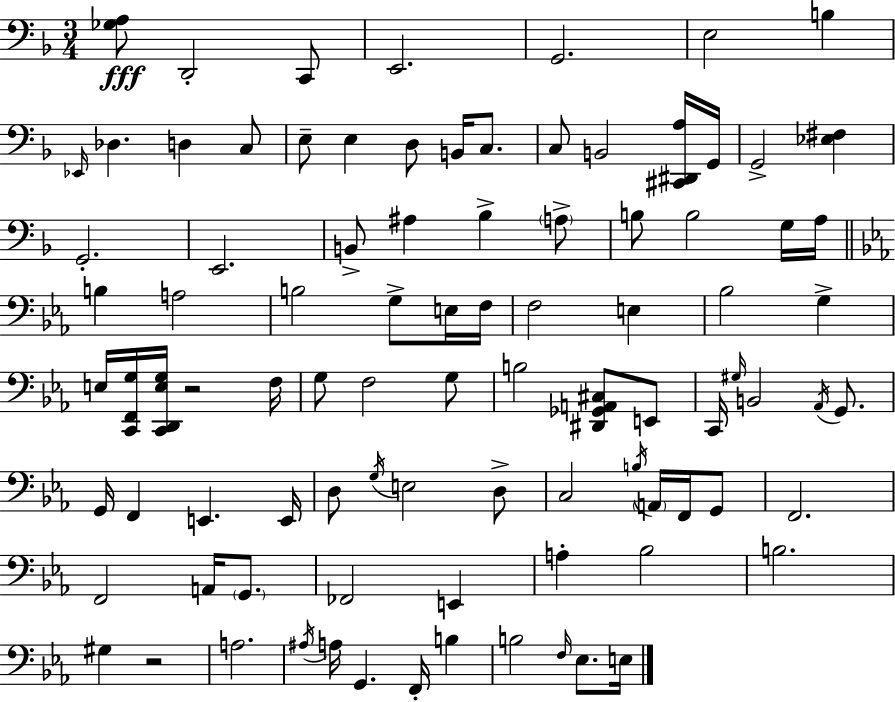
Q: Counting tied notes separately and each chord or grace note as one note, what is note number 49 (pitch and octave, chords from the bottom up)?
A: G3